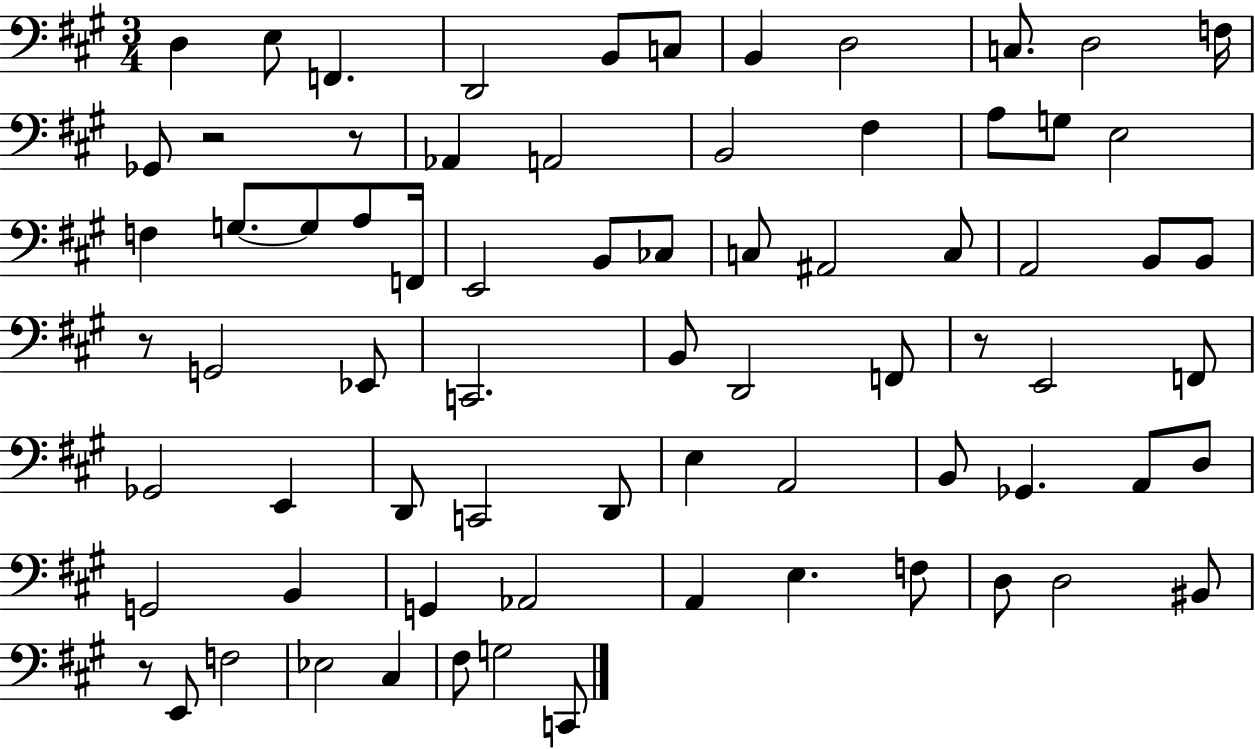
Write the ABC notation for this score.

X:1
T:
M:3/4
L:1/8
K:A clef=bass
D,2 E, =F,,3 | D,,4 B,, =C, | B,,2 D,4 | =C,3/2 D,4 =F,/2 |
_G,, z4 z | _A,,2 =A,,4 | B,,4 F,2 | A, =G, E,4 |
=F,2 =G,3/2- =G, A, =F,,/2 | E,,4 B,, _C, | =C, ^A,,4 =C, | A,,4 B,, B,, |
z =G,,4 _E,, | =C,,6 | B,, D,,4 =F,, | z E,,4 =F,, |
_G,,4 E,,2 | D,, =C,,4 D,, | E,2 A,,4 | B,, _G,,3 A,, D, |
=G,,4 B,,2 | =G,,2 _A,,4 | A,,2 E,3 =F, | D, D,4 ^B,, |
z E,, =F,4 | _E,4 C,2 | F, =G,4 =C,, |]